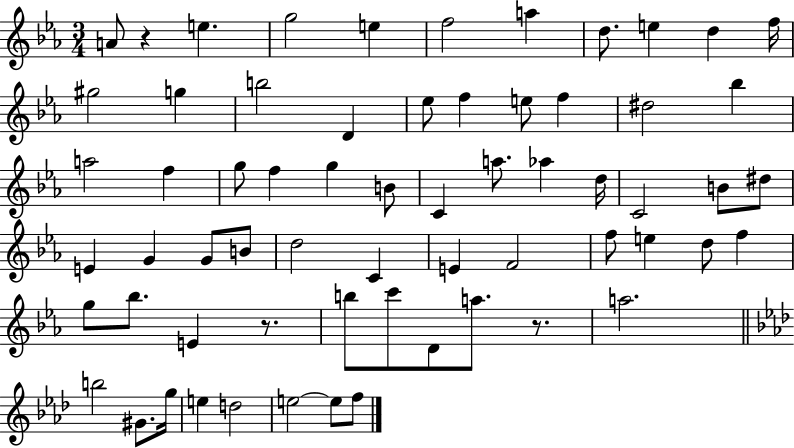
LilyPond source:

{
  \clef treble
  \numericTimeSignature
  \time 3/4
  \key ees \major
  a'8 r4 e''4. | g''2 e''4 | f''2 a''4 | d''8. e''4 d''4 f''16 | \break gis''2 g''4 | b''2 d'4 | ees''8 f''4 e''8 f''4 | dis''2 bes''4 | \break a''2 f''4 | g''8 f''4 g''4 b'8 | c'4 a''8. aes''4 d''16 | c'2 b'8 dis''8 | \break e'4 g'4 g'8 b'8 | d''2 c'4 | e'4 f'2 | f''8 e''4 d''8 f''4 | \break g''8 bes''8. e'4 r8. | b''8 c'''8 d'8 a''8. r8. | a''2. | \bar "||" \break \key aes \major b''2 gis'8. g''16 | e''4 d''2 | e''2~ e''8 f''8 | \bar "|."
}